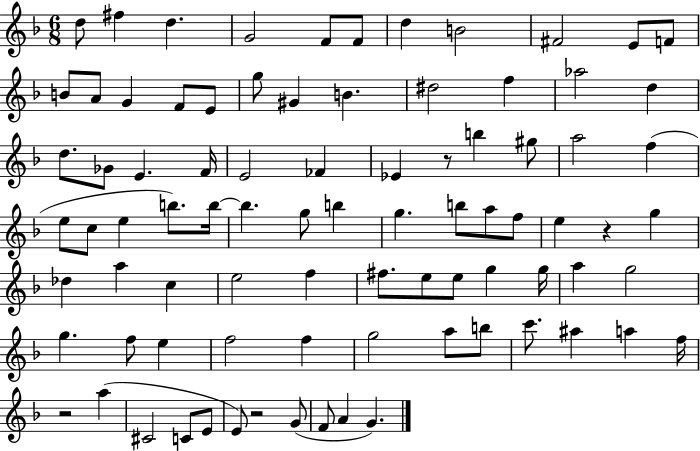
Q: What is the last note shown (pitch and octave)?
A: G4